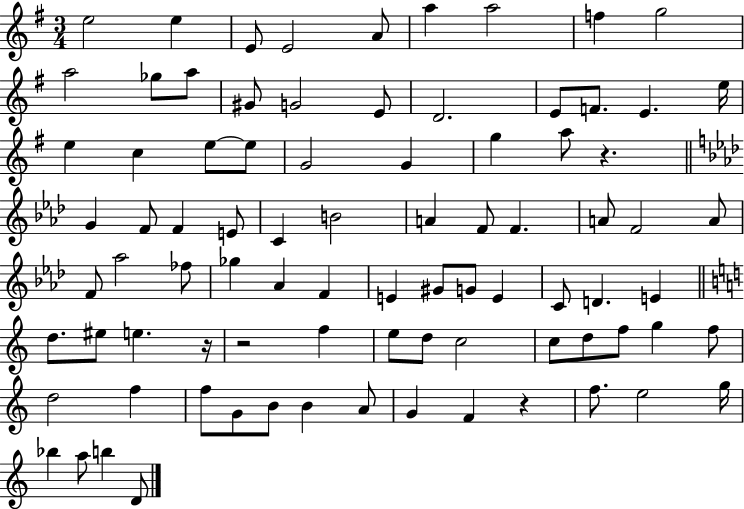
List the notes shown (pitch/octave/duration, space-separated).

E5/h E5/q E4/e E4/h A4/e A5/q A5/h F5/q G5/h A5/h Gb5/e A5/e G#4/e G4/h E4/e D4/h. E4/e F4/e. E4/q. E5/s E5/q C5/q E5/e E5/e G4/h G4/q G5/q A5/e R/q. G4/q F4/e F4/q E4/e C4/q B4/h A4/q F4/e F4/q. A4/e F4/h A4/e F4/e Ab5/h Fb5/e Gb5/q Ab4/q F4/q E4/q G#4/e G4/e E4/q C4/e D4/q. E4/q D5/e. E#5/e E5/q. R/s R/h F5/q E5/e D5/e C5/h C5/e D5/e F5/e G5/q F5/e D5/h F5/q F5/e G4/e B4/e B4/q A4/e G4/q F4/q R/q F5/e. E5/h G5/s Bb5/q A5/e B5/q D4/e